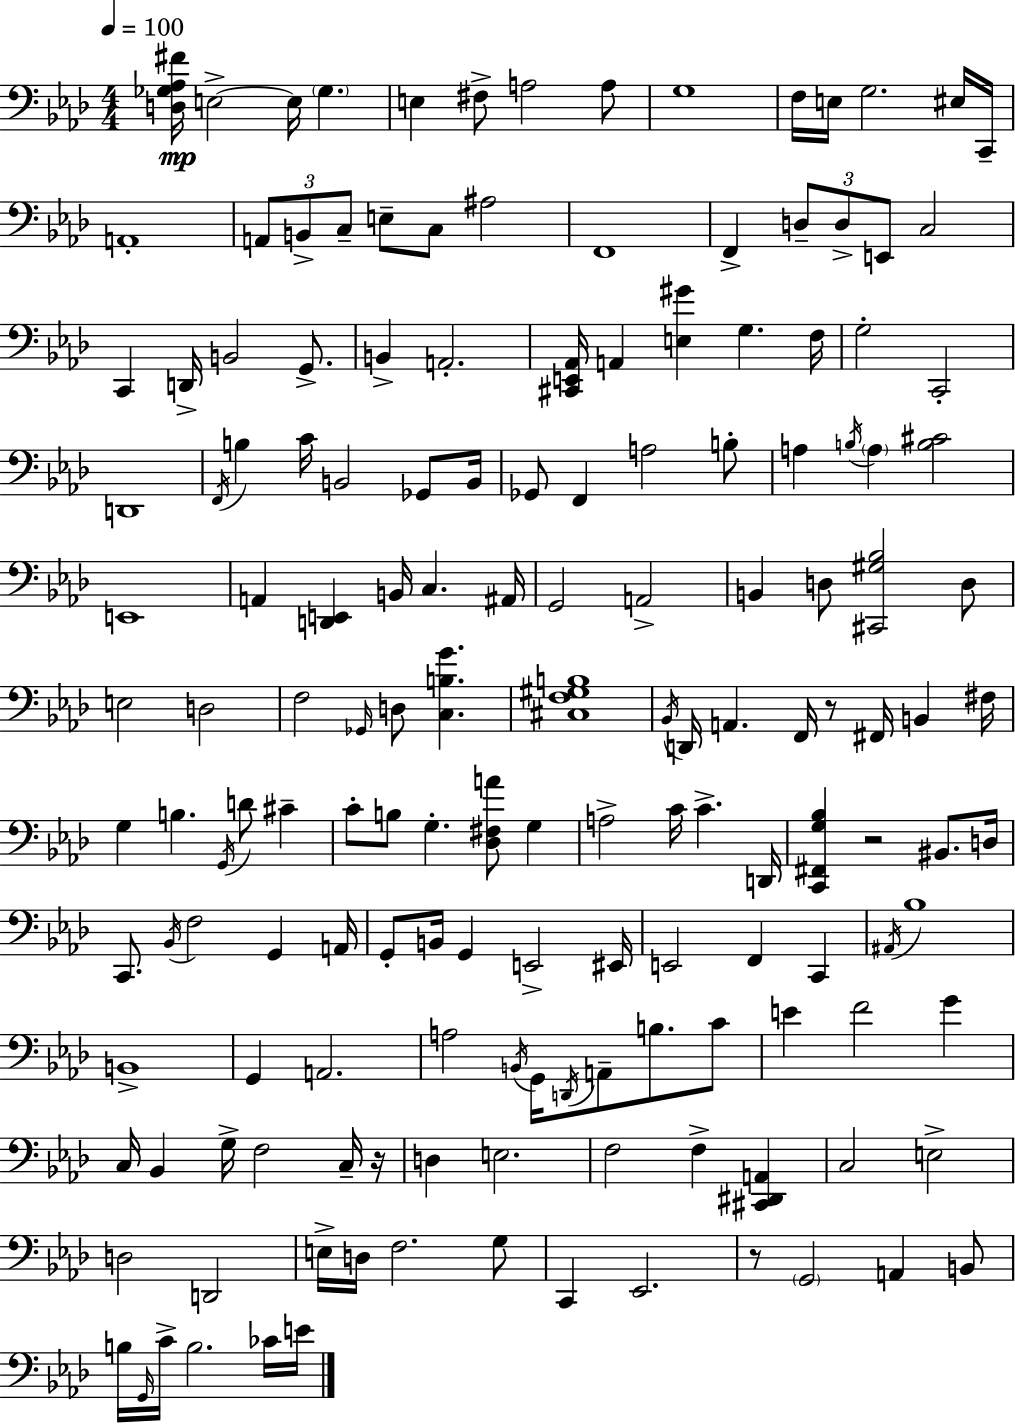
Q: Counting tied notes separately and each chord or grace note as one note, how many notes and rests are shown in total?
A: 159